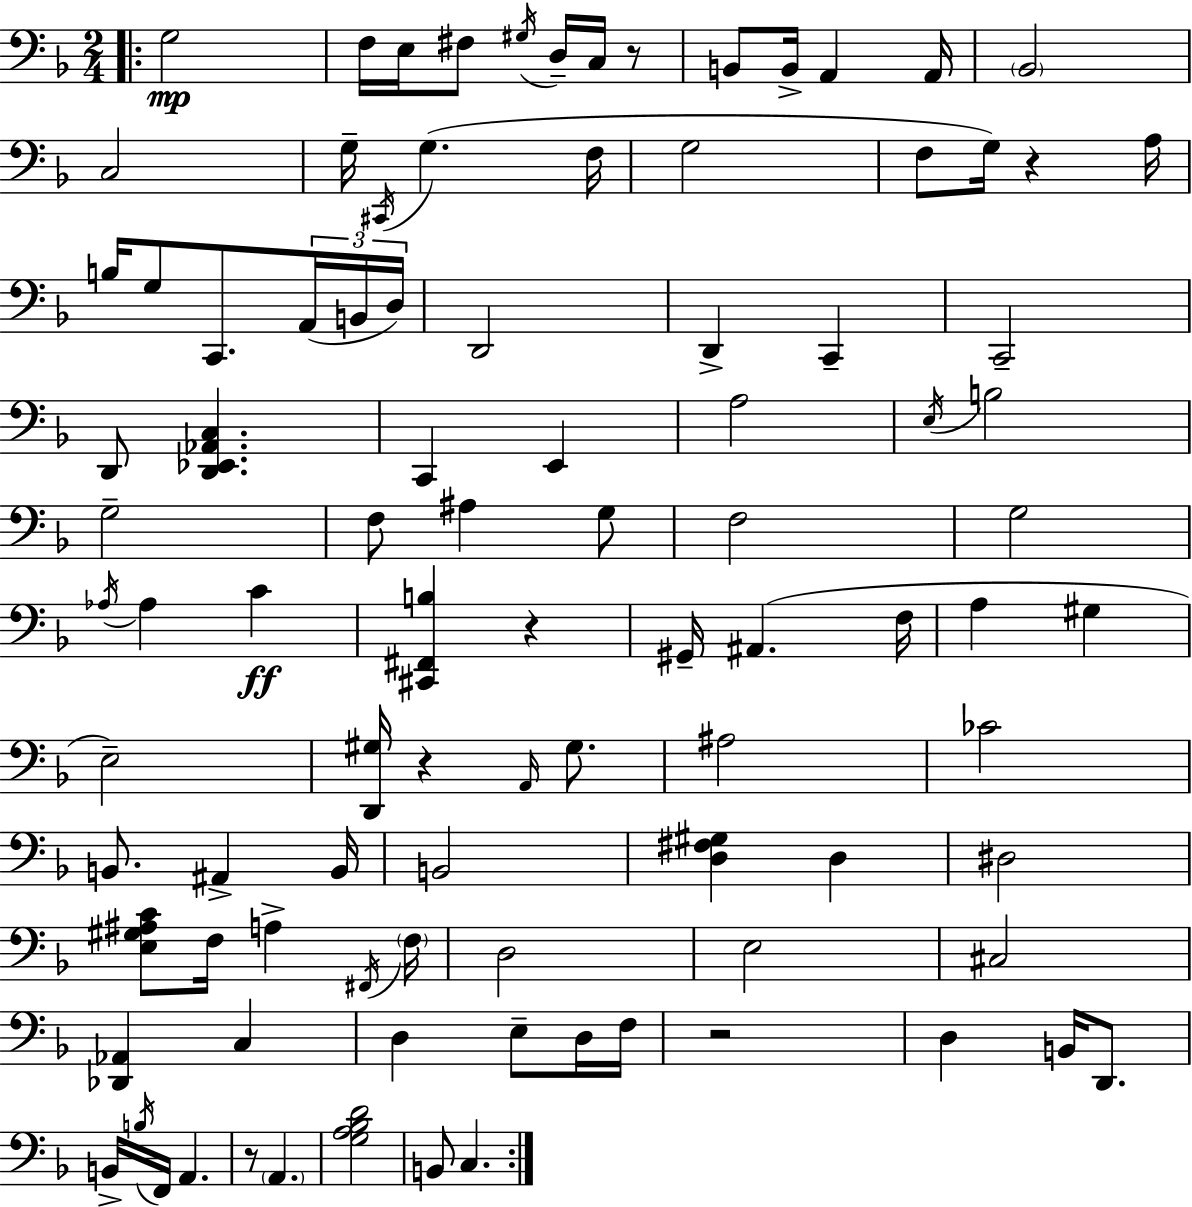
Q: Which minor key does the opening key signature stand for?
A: D minor